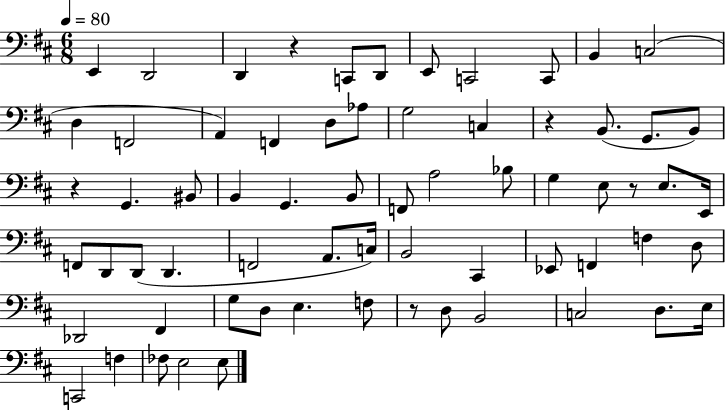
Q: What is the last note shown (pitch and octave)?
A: E3